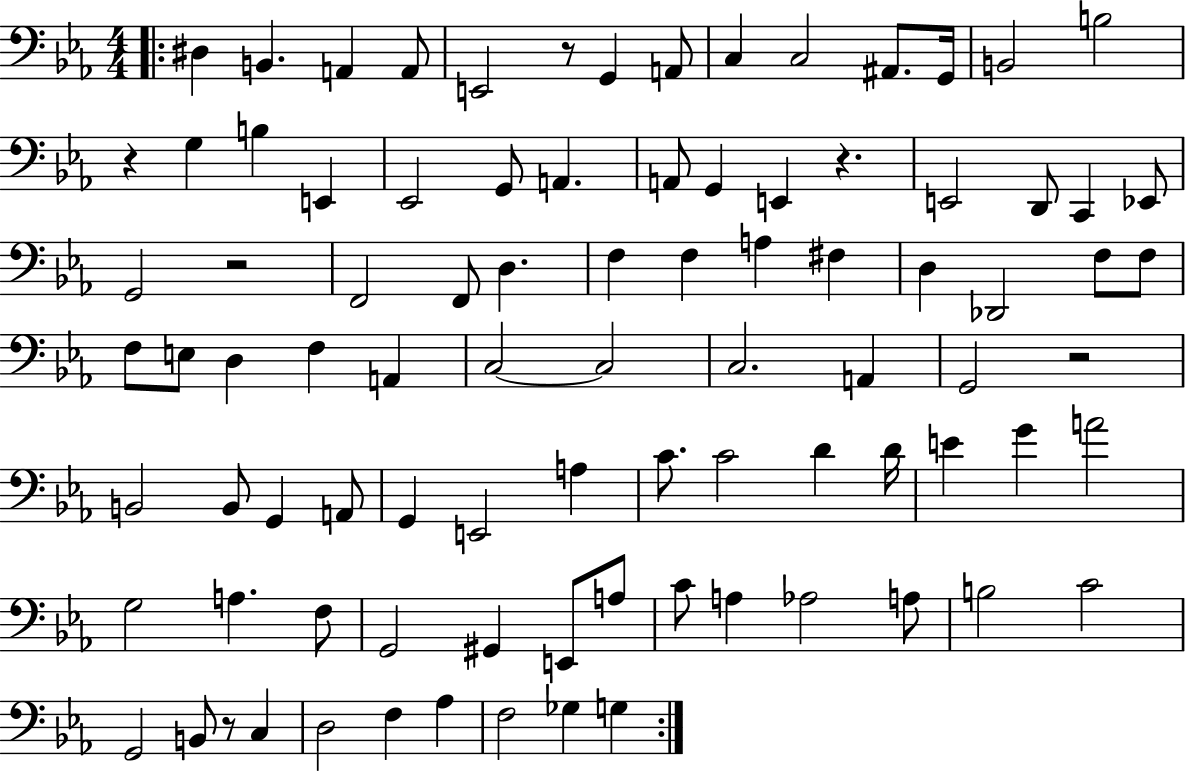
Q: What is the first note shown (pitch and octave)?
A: D#3